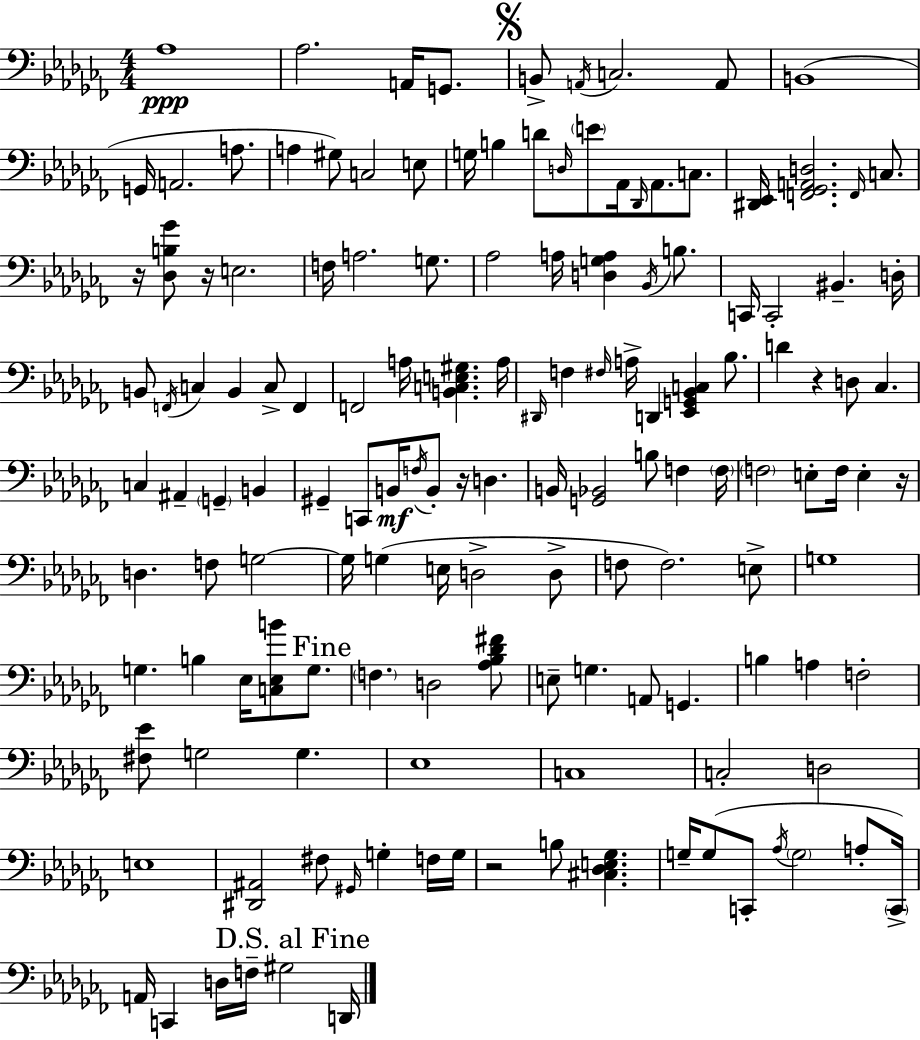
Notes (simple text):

Ab3/w Ab3/h. A2/s G2/e. B2/e {A2/s} C3/h. A2/e B2/w G2/s A2/h. A3/e. A3/q G#3/e C3/h E3/e G3/s B3/q D4/e {D3/s} E4/e Ab2/s {Db2/s} Ab2/e. C3/e. [D#2,Eb2]/s [F2,Gb2,A2,D3]/h. {F2/s} C3/e. R/s [Db3,B3,Gb4]/e R/s E3/h. F3/s A3/h. G3/e. Ab3/h A3/s [D3,G3,A3]/q {Bb2/s} B3/e. C2/s C2/h B#2/q. D3/s B2/e {F2/s} C3/q B2/q C3/e F2/q F2/h A3/s [B2,C3,E3,G#3]/q. A3/s {D#2/s} F3/q {F#3/s} A3/s D2/q [Eb2,G2,Bb2,C3]/q Bb3/e. D4/q R/q D3/e Cb3/q. C3/q A#2/q G2/q B2/q G#2/q C2/e B2/s {F3/s} B2/e R/s D3/q. B2/s [G2,Bb2]/h B3/e F3/q F3/s F3/h E3/e F3/s E3/q R/s D3/q. F3/e G3/h G3/s G3/q E3/s D3/h D3/e F3/e F3/h. E3/e G3/w G3/q. B3/q Eb3/s [C3,Eb3,B4]/e G3/e. F3/q. D3/h [Ab3,Bb3,Db4,F#4]/e E3/e G3/q. A2/e G2/q. B3/q A3/q F3/h [F#3,Eb4]/e G3/h G3/q. Eb3/w C3/w C3/h D3/h E3/w [D#2,A#2]/h F#3/e {G#2/s} G3/q F3/s G3/s R/h B3/e [C#3,Db3,E3,Gb3]/q. G3/s G3/e C2/e {Ab3/s} G3/h A3/e C2/s A2/s C2/q D3/s F3/s G#3/h D2/s